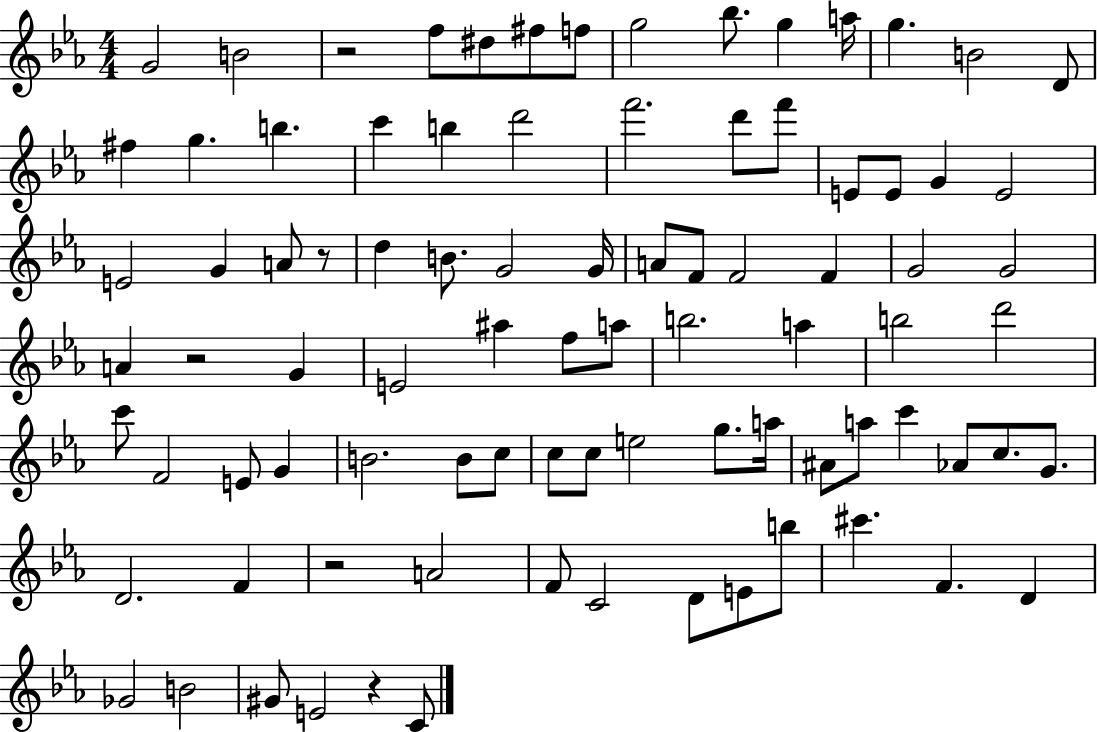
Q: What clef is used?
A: treble